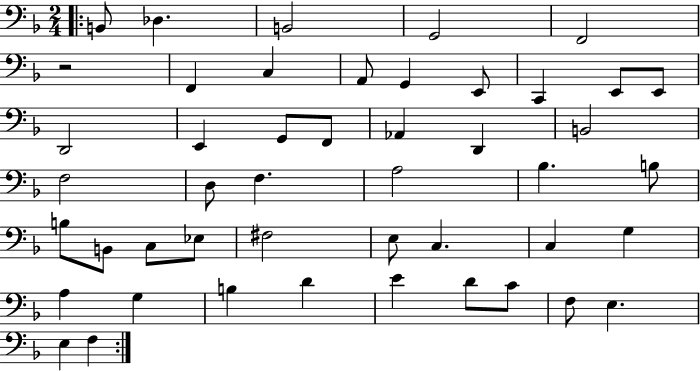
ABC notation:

X:1
T:
M:2/4
L:1/8
K:F clef=bass
|: =B,, _D,3 | =B,,4 | G,,4 | F,,4 |
z4 | F,,2 C,2 | A,, G,,2 E,, | C,,2 E,, E,, |
D,,4 | E,,2 G,, F,, | _A,,2 D,,2 | =B,,4 |
F,4 | D, F,3 | A,4 | B,3 =B, |
=B, =B,, C, _E, | ^F,4 | E, C,3 | C,2 G,2 |
A,2 G,2 | =B,2 D2 | E2 D C | F, E,3 |
E,2 F,2 :|